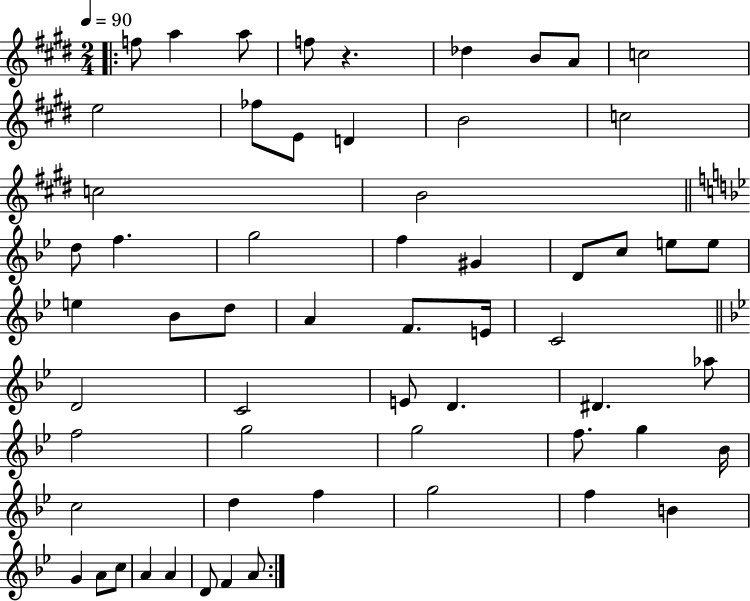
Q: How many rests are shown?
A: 1